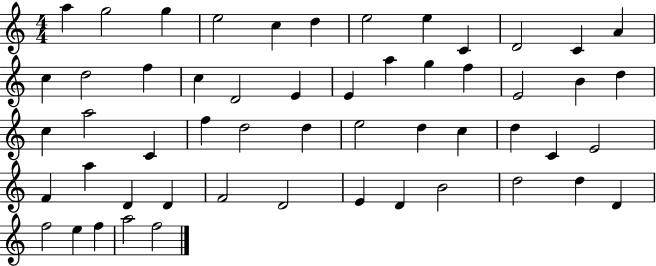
{
  \clef treble
  \numericTimeSignature
  \time 4/4
  \key c \major
  a''4 g''2 g''4 | e''2 c''4 d''4 | e''2 e''4 c'4 | d'2 c'4 a'4 | \break c''4 d''2 f''4 | c''4 d'2 e'4 | e'4 a''4 g''4 f''4 | e'2 b'4 d''4 | \break c''4 a''2 c'4 | f''4 d''2 d''4 | e''2 d''4 c''4 | d''4 c'4 e'2 | \break f'4 a''4 d'4 d'4 | f'2 d'2 | e'4 d'4 b'2 | d''2 d''4 d'4 | \break f''2 e''4 f''4 | a''2 f''2 | \bar "|."
}